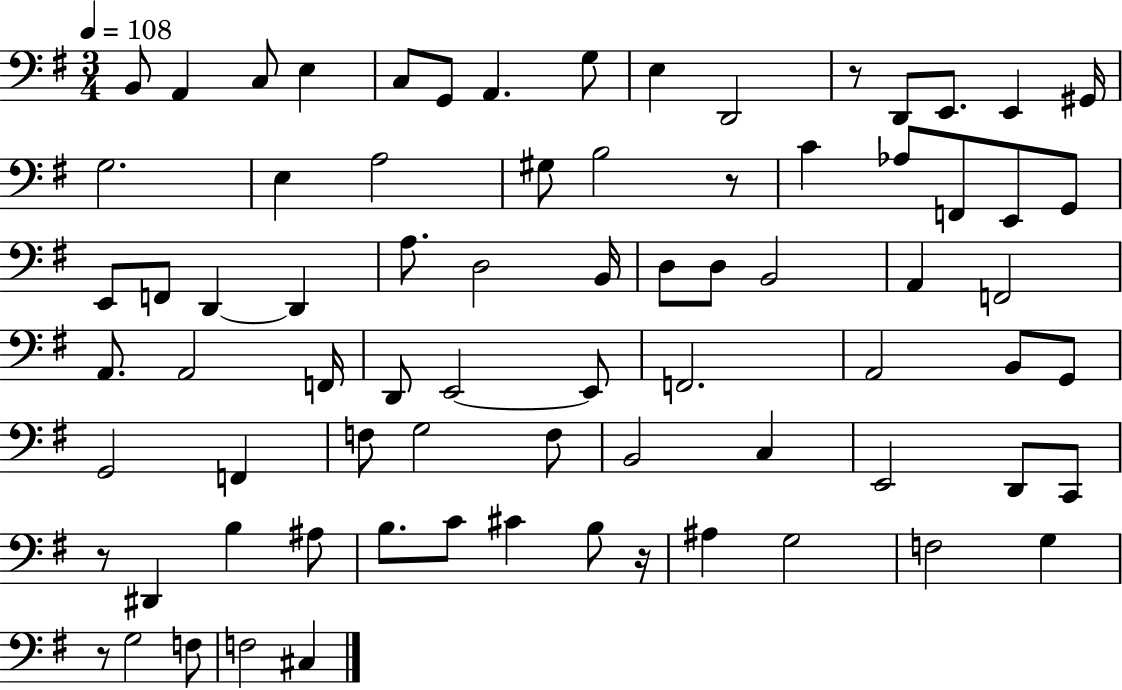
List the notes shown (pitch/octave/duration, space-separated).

B2/e A2/q C3/e E3/q C3/e G2/e A2/q. G3/e E3/q D2/h R/e D2/e E2/e. E2/q G#2/s G3/h. E3/q A3/h G#3/e B3/h R/e C4/q Ab3/e F2/e E2/e G2/e E2/e F2/e D2/q D2/q A3/e. D3/h B2/s D3/e D3/e B2/h A2/q F2/h A2/e. A2/h F2/s D2/e E2/h E2/e F2/h. A2/h B2/e G2/e G2/h F2/q F3/e G3/h F3/e B2/h C3/q E2/h D2/e C2/e R/e D#2/q B3/q A#3/e B3/e. C4/e C#4/q B3/e R/s A#3/q G3/h F3/h G3/q R/e G3/h F3/e F3/h C#3/q